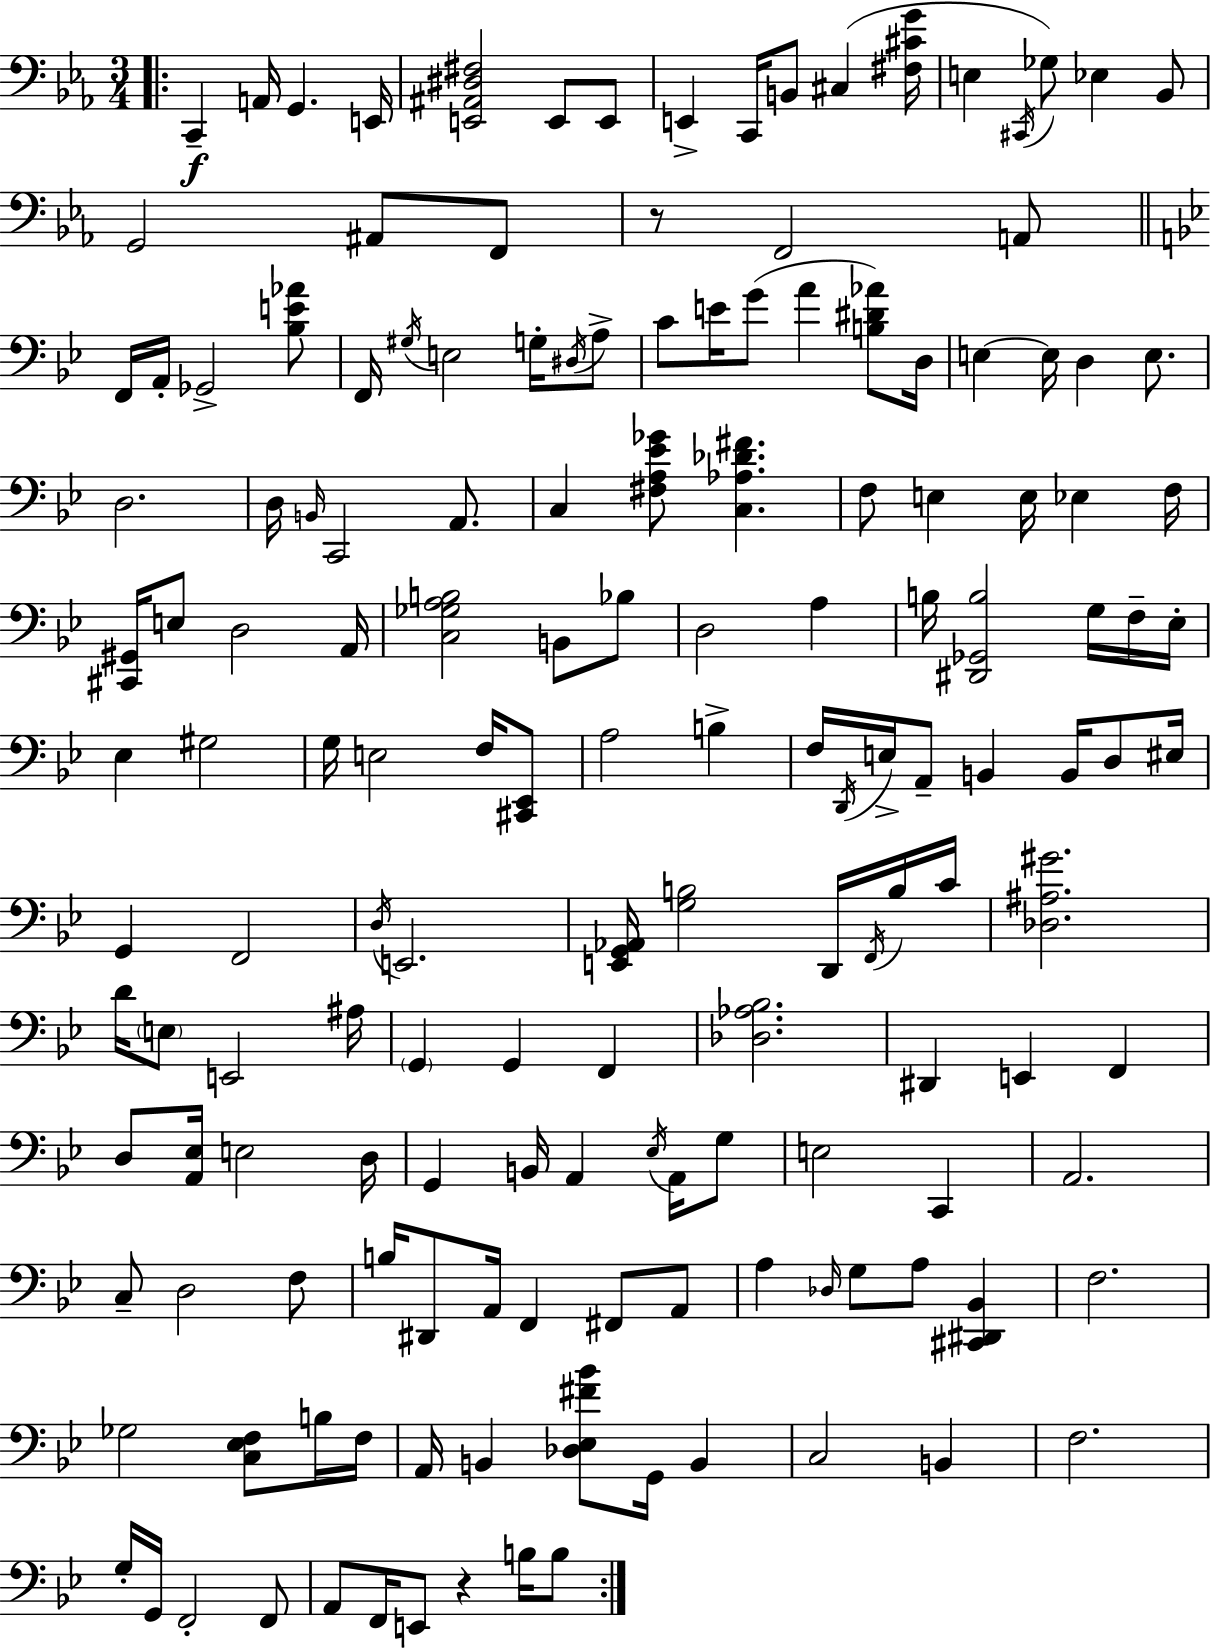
C2/q A2/s G2/q. E2/s [E2,A#2,D#3,F#3]/h E2/e E2/e E2/q C2/s B2/e C#3/q [F#3,C#4,G4]/s E3/q {C#2/s} Gb3/e Eb3/q Bb2/e G2/h A#2/e F2/e R/e F2/h A2/e F2/s A2/s Gb2/h [Bb3,E4,Ab4]/e F2/s {G#3/s} E3/h G3/s {D#3/s} A3/e C4/e E4/s G4/e A4/q [B3,D#4,Ab4]/e D3/s E3/q E3/s D3/q E3/e. D3/h. D3/s {B2/s} C2/h A2/e. C3/q [F#3,A3,Eb4,Gb4]/e [C3,Ab3,Db4,F#4]/q. F3/e E3/q E3/s Eb3/q F3/s [C#2,G#2]/s E3/e D3/h A2/s [C3,Gb3,A3,B3]/h B2/e Bb3/e D3/h A3/q B3/s [D#2,Gb2,B3]/h G3/s F3/s Eb3/s Eb3/q G#3/h G3/s E3/h F3/s [C#2,Eb2]/e A3/h B3/q F3/s {D2/s} E3/s A2/e B2/q B2/s D3/e E#3/s G2/q F2/h {D3/s} E2/h. [E2,G2,Ab2]/s [G3,B3]/h D2/s {F2/s} B3/s C4/s [Db3,A#3,G#4]/h. D4/s E3/e E2/h A#3/s G2/q G2/q F2/q [Db3,Ab3,Bb3]/h. D#2/q E2/q F2/q D3/e [A2,Eb3]/s E3/h D3/s G2/q B2/s A2/q {Eb3/s} A2/s G3/e E3/h C2/q A2/h. C3/e D3/h F3/e B3/s D#2/e A2/s F2/q F#2/e A2/e A3/q {Db3/s} G3/e A3/e [C#2,D#2,Bb2]/q F3/h. Gb3/h [C3,Eb3,F3]/e B3/s F3/s A2/s B2/q [Db3,Eb3,F#4,Bb4]/e G2/s B2/q C3/h B2/q F3/h. G3/s G2/s F2/h F2/e A2/e F2/s E2/e R/q B3/s B3/e